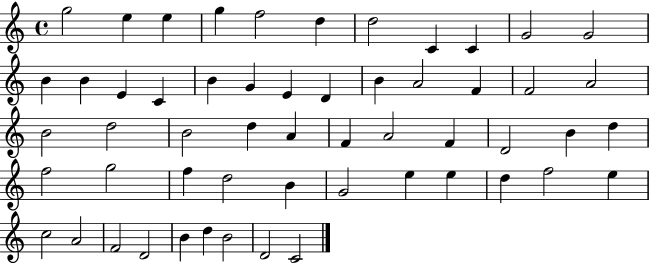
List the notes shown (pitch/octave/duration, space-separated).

G5/h E5/q E5/q G5/q F5/h D5/q D5/h C4/q C4/q G4/h G4/h B4/q B4/q E4/q C4/q B4/q G4/q E4/q D4/q B4/q A4/h F4/q F4/h A4/h B4/h D5/h B4/h D5/q A4/q F4/q A4/h F4/q D4/h B4/q D5/q F5/h G5/h F5/q D5/h B4/q G4/h E5/q E5/q D5/q F5/h E5/q C5/h A4/h F4/h D4/h B4/q D5/q B4/h D4/h C4/h